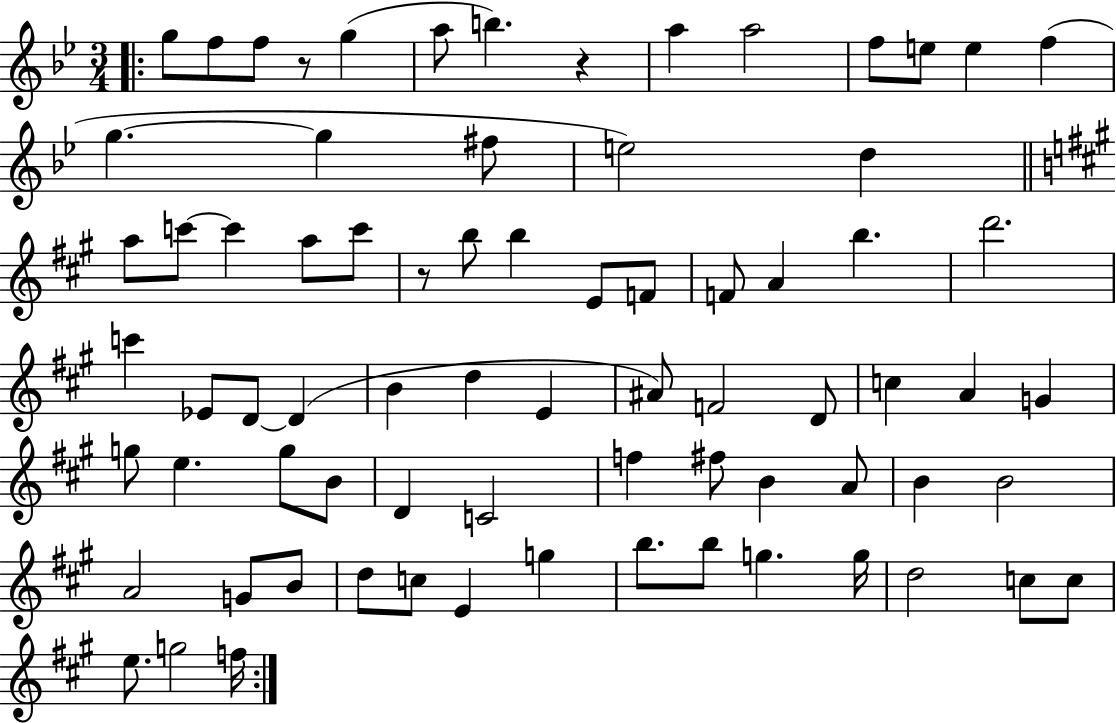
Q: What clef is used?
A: treble